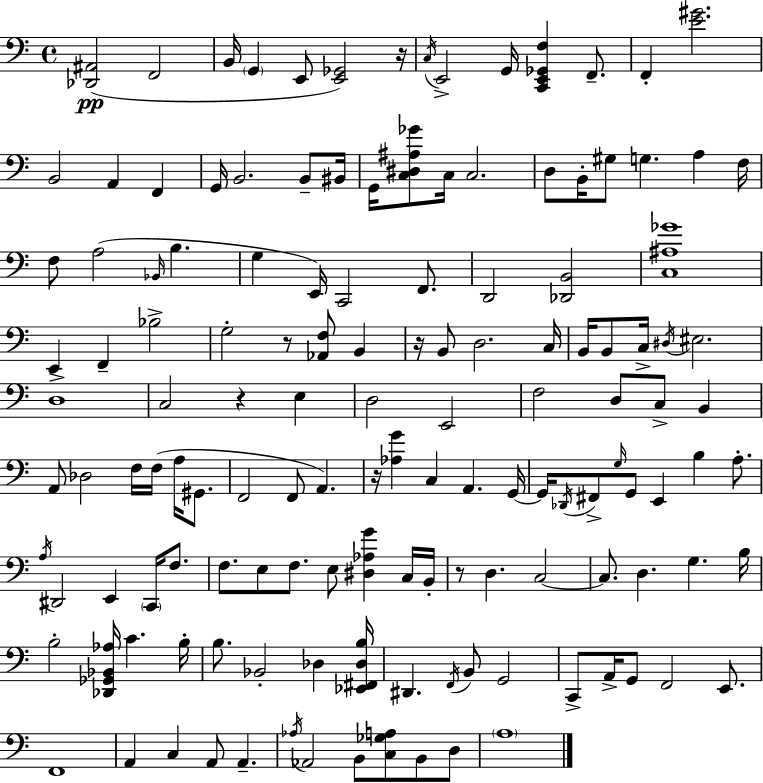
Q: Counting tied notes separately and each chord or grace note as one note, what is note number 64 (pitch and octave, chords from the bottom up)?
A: B2